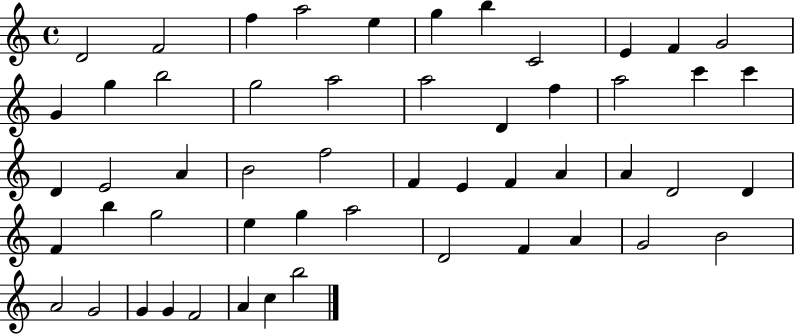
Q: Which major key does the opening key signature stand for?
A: C major